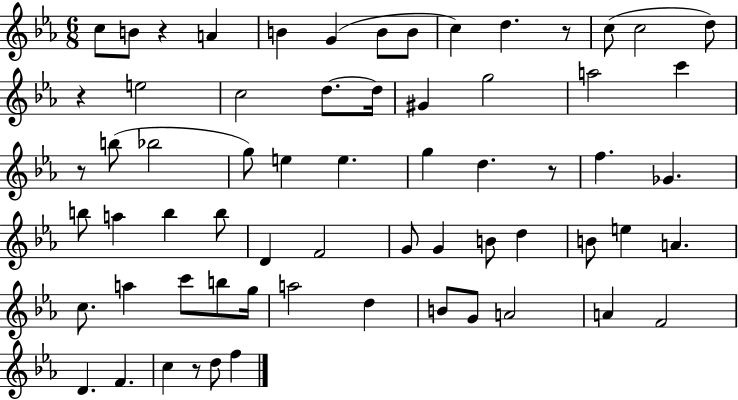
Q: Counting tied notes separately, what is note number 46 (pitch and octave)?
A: B5